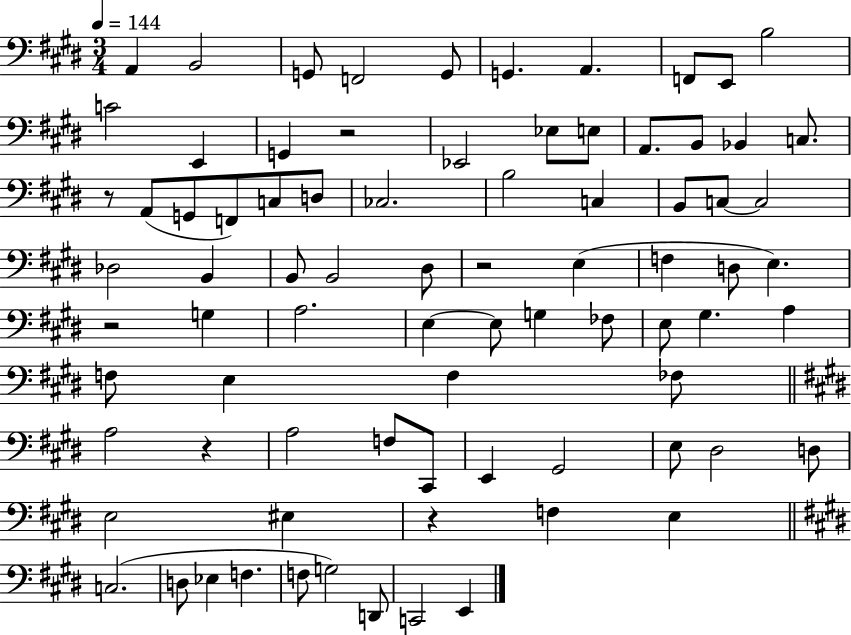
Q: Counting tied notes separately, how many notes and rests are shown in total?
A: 81